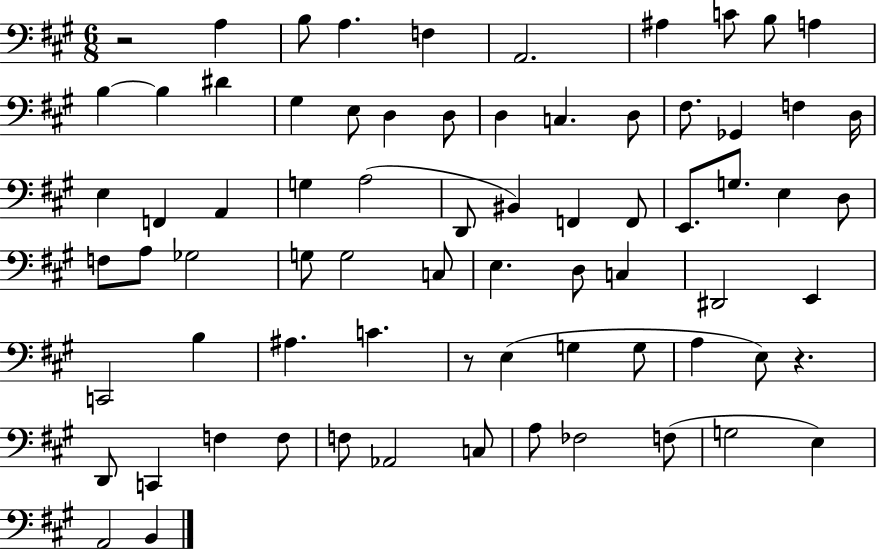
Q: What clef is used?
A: bass